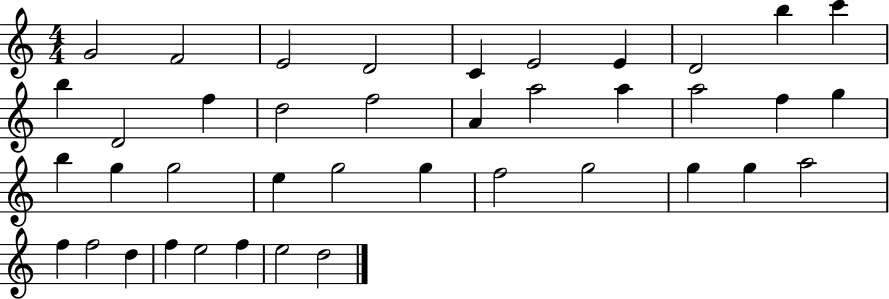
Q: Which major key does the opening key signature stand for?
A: C major